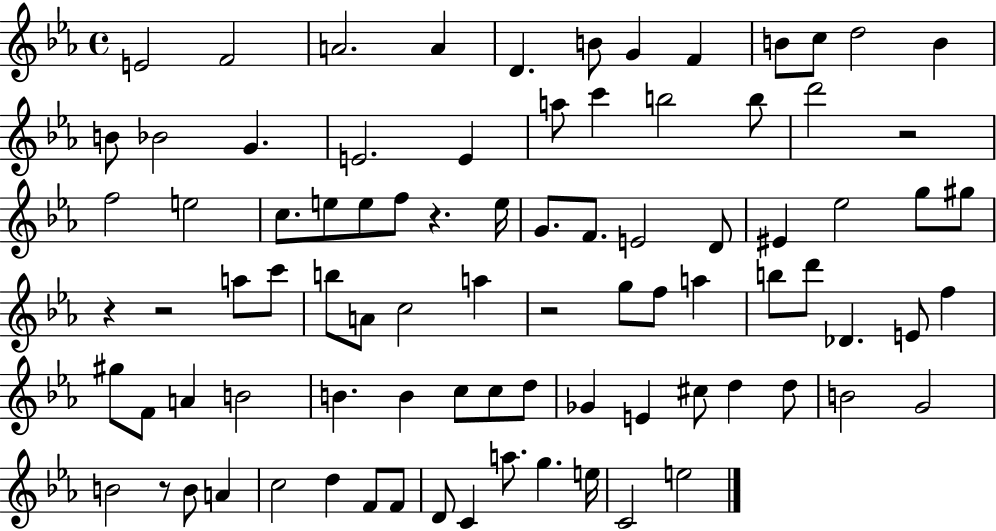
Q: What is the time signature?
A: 4/4